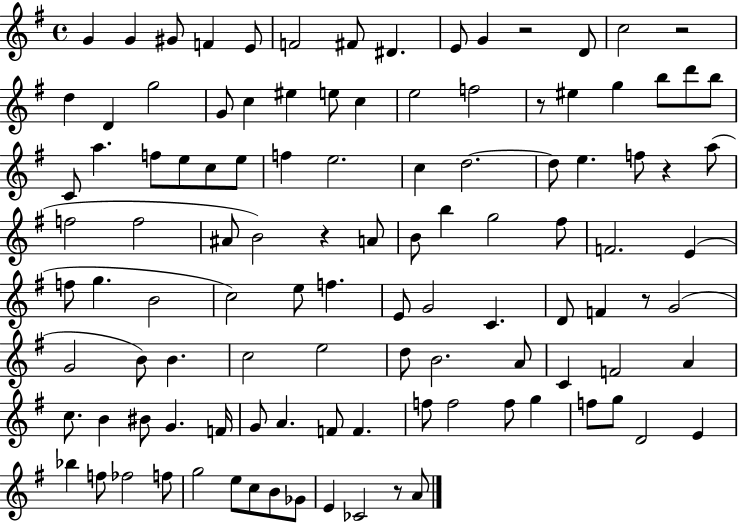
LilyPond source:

{
  \clef treble
  \time 4/4
  \defaultTimeSignature
  \key g \major
  g'4 g'4 gis'8 f'4 e'8 | f'2 fis'8 dis'4. | e'8 g'4 r2 d'8 | c''2 r2 | \break d''4 d'4 g''2 | g'8 c''4 eis''4 e''8 c''4 | e''2 f''2 | r8 eis''4 g''4 b''8 d'''8 b''8 | \break c'8 a''4. f''8 e''8 c''8 e''8 | f''4 e''2. | c''4 d''2.~ | d''8 e''4. f''8 r4 a''8( | \break f''2 f''2 | ais'8 b'2) r4 a'8 | b'8 b''4 g''2 fis''8 | f'2. e'4( | \break f''8 g''4. b'2 | c''2) e''8 f''4. | e'8 g'2 c'4. | d'8 f'4 r8 g'2( | \break g'2 b'8) b'4. | c''2 e''2 | d''8 b'2. a'8 | c'4 f'2 a'4 | \break c''8. b'4 bis'8 g'4. f'16 | g'8 a'4. f'8 f'4. | f''8 f''2 f''8 g''4 | f''8 g''8 d'2 e'4 | \break bes''4 f''8 fes''2 f''8 | g''2 e''8 c''8 b'8 ges'8 | e'4 ces'2 r8 a'8 | \bar "|."
}